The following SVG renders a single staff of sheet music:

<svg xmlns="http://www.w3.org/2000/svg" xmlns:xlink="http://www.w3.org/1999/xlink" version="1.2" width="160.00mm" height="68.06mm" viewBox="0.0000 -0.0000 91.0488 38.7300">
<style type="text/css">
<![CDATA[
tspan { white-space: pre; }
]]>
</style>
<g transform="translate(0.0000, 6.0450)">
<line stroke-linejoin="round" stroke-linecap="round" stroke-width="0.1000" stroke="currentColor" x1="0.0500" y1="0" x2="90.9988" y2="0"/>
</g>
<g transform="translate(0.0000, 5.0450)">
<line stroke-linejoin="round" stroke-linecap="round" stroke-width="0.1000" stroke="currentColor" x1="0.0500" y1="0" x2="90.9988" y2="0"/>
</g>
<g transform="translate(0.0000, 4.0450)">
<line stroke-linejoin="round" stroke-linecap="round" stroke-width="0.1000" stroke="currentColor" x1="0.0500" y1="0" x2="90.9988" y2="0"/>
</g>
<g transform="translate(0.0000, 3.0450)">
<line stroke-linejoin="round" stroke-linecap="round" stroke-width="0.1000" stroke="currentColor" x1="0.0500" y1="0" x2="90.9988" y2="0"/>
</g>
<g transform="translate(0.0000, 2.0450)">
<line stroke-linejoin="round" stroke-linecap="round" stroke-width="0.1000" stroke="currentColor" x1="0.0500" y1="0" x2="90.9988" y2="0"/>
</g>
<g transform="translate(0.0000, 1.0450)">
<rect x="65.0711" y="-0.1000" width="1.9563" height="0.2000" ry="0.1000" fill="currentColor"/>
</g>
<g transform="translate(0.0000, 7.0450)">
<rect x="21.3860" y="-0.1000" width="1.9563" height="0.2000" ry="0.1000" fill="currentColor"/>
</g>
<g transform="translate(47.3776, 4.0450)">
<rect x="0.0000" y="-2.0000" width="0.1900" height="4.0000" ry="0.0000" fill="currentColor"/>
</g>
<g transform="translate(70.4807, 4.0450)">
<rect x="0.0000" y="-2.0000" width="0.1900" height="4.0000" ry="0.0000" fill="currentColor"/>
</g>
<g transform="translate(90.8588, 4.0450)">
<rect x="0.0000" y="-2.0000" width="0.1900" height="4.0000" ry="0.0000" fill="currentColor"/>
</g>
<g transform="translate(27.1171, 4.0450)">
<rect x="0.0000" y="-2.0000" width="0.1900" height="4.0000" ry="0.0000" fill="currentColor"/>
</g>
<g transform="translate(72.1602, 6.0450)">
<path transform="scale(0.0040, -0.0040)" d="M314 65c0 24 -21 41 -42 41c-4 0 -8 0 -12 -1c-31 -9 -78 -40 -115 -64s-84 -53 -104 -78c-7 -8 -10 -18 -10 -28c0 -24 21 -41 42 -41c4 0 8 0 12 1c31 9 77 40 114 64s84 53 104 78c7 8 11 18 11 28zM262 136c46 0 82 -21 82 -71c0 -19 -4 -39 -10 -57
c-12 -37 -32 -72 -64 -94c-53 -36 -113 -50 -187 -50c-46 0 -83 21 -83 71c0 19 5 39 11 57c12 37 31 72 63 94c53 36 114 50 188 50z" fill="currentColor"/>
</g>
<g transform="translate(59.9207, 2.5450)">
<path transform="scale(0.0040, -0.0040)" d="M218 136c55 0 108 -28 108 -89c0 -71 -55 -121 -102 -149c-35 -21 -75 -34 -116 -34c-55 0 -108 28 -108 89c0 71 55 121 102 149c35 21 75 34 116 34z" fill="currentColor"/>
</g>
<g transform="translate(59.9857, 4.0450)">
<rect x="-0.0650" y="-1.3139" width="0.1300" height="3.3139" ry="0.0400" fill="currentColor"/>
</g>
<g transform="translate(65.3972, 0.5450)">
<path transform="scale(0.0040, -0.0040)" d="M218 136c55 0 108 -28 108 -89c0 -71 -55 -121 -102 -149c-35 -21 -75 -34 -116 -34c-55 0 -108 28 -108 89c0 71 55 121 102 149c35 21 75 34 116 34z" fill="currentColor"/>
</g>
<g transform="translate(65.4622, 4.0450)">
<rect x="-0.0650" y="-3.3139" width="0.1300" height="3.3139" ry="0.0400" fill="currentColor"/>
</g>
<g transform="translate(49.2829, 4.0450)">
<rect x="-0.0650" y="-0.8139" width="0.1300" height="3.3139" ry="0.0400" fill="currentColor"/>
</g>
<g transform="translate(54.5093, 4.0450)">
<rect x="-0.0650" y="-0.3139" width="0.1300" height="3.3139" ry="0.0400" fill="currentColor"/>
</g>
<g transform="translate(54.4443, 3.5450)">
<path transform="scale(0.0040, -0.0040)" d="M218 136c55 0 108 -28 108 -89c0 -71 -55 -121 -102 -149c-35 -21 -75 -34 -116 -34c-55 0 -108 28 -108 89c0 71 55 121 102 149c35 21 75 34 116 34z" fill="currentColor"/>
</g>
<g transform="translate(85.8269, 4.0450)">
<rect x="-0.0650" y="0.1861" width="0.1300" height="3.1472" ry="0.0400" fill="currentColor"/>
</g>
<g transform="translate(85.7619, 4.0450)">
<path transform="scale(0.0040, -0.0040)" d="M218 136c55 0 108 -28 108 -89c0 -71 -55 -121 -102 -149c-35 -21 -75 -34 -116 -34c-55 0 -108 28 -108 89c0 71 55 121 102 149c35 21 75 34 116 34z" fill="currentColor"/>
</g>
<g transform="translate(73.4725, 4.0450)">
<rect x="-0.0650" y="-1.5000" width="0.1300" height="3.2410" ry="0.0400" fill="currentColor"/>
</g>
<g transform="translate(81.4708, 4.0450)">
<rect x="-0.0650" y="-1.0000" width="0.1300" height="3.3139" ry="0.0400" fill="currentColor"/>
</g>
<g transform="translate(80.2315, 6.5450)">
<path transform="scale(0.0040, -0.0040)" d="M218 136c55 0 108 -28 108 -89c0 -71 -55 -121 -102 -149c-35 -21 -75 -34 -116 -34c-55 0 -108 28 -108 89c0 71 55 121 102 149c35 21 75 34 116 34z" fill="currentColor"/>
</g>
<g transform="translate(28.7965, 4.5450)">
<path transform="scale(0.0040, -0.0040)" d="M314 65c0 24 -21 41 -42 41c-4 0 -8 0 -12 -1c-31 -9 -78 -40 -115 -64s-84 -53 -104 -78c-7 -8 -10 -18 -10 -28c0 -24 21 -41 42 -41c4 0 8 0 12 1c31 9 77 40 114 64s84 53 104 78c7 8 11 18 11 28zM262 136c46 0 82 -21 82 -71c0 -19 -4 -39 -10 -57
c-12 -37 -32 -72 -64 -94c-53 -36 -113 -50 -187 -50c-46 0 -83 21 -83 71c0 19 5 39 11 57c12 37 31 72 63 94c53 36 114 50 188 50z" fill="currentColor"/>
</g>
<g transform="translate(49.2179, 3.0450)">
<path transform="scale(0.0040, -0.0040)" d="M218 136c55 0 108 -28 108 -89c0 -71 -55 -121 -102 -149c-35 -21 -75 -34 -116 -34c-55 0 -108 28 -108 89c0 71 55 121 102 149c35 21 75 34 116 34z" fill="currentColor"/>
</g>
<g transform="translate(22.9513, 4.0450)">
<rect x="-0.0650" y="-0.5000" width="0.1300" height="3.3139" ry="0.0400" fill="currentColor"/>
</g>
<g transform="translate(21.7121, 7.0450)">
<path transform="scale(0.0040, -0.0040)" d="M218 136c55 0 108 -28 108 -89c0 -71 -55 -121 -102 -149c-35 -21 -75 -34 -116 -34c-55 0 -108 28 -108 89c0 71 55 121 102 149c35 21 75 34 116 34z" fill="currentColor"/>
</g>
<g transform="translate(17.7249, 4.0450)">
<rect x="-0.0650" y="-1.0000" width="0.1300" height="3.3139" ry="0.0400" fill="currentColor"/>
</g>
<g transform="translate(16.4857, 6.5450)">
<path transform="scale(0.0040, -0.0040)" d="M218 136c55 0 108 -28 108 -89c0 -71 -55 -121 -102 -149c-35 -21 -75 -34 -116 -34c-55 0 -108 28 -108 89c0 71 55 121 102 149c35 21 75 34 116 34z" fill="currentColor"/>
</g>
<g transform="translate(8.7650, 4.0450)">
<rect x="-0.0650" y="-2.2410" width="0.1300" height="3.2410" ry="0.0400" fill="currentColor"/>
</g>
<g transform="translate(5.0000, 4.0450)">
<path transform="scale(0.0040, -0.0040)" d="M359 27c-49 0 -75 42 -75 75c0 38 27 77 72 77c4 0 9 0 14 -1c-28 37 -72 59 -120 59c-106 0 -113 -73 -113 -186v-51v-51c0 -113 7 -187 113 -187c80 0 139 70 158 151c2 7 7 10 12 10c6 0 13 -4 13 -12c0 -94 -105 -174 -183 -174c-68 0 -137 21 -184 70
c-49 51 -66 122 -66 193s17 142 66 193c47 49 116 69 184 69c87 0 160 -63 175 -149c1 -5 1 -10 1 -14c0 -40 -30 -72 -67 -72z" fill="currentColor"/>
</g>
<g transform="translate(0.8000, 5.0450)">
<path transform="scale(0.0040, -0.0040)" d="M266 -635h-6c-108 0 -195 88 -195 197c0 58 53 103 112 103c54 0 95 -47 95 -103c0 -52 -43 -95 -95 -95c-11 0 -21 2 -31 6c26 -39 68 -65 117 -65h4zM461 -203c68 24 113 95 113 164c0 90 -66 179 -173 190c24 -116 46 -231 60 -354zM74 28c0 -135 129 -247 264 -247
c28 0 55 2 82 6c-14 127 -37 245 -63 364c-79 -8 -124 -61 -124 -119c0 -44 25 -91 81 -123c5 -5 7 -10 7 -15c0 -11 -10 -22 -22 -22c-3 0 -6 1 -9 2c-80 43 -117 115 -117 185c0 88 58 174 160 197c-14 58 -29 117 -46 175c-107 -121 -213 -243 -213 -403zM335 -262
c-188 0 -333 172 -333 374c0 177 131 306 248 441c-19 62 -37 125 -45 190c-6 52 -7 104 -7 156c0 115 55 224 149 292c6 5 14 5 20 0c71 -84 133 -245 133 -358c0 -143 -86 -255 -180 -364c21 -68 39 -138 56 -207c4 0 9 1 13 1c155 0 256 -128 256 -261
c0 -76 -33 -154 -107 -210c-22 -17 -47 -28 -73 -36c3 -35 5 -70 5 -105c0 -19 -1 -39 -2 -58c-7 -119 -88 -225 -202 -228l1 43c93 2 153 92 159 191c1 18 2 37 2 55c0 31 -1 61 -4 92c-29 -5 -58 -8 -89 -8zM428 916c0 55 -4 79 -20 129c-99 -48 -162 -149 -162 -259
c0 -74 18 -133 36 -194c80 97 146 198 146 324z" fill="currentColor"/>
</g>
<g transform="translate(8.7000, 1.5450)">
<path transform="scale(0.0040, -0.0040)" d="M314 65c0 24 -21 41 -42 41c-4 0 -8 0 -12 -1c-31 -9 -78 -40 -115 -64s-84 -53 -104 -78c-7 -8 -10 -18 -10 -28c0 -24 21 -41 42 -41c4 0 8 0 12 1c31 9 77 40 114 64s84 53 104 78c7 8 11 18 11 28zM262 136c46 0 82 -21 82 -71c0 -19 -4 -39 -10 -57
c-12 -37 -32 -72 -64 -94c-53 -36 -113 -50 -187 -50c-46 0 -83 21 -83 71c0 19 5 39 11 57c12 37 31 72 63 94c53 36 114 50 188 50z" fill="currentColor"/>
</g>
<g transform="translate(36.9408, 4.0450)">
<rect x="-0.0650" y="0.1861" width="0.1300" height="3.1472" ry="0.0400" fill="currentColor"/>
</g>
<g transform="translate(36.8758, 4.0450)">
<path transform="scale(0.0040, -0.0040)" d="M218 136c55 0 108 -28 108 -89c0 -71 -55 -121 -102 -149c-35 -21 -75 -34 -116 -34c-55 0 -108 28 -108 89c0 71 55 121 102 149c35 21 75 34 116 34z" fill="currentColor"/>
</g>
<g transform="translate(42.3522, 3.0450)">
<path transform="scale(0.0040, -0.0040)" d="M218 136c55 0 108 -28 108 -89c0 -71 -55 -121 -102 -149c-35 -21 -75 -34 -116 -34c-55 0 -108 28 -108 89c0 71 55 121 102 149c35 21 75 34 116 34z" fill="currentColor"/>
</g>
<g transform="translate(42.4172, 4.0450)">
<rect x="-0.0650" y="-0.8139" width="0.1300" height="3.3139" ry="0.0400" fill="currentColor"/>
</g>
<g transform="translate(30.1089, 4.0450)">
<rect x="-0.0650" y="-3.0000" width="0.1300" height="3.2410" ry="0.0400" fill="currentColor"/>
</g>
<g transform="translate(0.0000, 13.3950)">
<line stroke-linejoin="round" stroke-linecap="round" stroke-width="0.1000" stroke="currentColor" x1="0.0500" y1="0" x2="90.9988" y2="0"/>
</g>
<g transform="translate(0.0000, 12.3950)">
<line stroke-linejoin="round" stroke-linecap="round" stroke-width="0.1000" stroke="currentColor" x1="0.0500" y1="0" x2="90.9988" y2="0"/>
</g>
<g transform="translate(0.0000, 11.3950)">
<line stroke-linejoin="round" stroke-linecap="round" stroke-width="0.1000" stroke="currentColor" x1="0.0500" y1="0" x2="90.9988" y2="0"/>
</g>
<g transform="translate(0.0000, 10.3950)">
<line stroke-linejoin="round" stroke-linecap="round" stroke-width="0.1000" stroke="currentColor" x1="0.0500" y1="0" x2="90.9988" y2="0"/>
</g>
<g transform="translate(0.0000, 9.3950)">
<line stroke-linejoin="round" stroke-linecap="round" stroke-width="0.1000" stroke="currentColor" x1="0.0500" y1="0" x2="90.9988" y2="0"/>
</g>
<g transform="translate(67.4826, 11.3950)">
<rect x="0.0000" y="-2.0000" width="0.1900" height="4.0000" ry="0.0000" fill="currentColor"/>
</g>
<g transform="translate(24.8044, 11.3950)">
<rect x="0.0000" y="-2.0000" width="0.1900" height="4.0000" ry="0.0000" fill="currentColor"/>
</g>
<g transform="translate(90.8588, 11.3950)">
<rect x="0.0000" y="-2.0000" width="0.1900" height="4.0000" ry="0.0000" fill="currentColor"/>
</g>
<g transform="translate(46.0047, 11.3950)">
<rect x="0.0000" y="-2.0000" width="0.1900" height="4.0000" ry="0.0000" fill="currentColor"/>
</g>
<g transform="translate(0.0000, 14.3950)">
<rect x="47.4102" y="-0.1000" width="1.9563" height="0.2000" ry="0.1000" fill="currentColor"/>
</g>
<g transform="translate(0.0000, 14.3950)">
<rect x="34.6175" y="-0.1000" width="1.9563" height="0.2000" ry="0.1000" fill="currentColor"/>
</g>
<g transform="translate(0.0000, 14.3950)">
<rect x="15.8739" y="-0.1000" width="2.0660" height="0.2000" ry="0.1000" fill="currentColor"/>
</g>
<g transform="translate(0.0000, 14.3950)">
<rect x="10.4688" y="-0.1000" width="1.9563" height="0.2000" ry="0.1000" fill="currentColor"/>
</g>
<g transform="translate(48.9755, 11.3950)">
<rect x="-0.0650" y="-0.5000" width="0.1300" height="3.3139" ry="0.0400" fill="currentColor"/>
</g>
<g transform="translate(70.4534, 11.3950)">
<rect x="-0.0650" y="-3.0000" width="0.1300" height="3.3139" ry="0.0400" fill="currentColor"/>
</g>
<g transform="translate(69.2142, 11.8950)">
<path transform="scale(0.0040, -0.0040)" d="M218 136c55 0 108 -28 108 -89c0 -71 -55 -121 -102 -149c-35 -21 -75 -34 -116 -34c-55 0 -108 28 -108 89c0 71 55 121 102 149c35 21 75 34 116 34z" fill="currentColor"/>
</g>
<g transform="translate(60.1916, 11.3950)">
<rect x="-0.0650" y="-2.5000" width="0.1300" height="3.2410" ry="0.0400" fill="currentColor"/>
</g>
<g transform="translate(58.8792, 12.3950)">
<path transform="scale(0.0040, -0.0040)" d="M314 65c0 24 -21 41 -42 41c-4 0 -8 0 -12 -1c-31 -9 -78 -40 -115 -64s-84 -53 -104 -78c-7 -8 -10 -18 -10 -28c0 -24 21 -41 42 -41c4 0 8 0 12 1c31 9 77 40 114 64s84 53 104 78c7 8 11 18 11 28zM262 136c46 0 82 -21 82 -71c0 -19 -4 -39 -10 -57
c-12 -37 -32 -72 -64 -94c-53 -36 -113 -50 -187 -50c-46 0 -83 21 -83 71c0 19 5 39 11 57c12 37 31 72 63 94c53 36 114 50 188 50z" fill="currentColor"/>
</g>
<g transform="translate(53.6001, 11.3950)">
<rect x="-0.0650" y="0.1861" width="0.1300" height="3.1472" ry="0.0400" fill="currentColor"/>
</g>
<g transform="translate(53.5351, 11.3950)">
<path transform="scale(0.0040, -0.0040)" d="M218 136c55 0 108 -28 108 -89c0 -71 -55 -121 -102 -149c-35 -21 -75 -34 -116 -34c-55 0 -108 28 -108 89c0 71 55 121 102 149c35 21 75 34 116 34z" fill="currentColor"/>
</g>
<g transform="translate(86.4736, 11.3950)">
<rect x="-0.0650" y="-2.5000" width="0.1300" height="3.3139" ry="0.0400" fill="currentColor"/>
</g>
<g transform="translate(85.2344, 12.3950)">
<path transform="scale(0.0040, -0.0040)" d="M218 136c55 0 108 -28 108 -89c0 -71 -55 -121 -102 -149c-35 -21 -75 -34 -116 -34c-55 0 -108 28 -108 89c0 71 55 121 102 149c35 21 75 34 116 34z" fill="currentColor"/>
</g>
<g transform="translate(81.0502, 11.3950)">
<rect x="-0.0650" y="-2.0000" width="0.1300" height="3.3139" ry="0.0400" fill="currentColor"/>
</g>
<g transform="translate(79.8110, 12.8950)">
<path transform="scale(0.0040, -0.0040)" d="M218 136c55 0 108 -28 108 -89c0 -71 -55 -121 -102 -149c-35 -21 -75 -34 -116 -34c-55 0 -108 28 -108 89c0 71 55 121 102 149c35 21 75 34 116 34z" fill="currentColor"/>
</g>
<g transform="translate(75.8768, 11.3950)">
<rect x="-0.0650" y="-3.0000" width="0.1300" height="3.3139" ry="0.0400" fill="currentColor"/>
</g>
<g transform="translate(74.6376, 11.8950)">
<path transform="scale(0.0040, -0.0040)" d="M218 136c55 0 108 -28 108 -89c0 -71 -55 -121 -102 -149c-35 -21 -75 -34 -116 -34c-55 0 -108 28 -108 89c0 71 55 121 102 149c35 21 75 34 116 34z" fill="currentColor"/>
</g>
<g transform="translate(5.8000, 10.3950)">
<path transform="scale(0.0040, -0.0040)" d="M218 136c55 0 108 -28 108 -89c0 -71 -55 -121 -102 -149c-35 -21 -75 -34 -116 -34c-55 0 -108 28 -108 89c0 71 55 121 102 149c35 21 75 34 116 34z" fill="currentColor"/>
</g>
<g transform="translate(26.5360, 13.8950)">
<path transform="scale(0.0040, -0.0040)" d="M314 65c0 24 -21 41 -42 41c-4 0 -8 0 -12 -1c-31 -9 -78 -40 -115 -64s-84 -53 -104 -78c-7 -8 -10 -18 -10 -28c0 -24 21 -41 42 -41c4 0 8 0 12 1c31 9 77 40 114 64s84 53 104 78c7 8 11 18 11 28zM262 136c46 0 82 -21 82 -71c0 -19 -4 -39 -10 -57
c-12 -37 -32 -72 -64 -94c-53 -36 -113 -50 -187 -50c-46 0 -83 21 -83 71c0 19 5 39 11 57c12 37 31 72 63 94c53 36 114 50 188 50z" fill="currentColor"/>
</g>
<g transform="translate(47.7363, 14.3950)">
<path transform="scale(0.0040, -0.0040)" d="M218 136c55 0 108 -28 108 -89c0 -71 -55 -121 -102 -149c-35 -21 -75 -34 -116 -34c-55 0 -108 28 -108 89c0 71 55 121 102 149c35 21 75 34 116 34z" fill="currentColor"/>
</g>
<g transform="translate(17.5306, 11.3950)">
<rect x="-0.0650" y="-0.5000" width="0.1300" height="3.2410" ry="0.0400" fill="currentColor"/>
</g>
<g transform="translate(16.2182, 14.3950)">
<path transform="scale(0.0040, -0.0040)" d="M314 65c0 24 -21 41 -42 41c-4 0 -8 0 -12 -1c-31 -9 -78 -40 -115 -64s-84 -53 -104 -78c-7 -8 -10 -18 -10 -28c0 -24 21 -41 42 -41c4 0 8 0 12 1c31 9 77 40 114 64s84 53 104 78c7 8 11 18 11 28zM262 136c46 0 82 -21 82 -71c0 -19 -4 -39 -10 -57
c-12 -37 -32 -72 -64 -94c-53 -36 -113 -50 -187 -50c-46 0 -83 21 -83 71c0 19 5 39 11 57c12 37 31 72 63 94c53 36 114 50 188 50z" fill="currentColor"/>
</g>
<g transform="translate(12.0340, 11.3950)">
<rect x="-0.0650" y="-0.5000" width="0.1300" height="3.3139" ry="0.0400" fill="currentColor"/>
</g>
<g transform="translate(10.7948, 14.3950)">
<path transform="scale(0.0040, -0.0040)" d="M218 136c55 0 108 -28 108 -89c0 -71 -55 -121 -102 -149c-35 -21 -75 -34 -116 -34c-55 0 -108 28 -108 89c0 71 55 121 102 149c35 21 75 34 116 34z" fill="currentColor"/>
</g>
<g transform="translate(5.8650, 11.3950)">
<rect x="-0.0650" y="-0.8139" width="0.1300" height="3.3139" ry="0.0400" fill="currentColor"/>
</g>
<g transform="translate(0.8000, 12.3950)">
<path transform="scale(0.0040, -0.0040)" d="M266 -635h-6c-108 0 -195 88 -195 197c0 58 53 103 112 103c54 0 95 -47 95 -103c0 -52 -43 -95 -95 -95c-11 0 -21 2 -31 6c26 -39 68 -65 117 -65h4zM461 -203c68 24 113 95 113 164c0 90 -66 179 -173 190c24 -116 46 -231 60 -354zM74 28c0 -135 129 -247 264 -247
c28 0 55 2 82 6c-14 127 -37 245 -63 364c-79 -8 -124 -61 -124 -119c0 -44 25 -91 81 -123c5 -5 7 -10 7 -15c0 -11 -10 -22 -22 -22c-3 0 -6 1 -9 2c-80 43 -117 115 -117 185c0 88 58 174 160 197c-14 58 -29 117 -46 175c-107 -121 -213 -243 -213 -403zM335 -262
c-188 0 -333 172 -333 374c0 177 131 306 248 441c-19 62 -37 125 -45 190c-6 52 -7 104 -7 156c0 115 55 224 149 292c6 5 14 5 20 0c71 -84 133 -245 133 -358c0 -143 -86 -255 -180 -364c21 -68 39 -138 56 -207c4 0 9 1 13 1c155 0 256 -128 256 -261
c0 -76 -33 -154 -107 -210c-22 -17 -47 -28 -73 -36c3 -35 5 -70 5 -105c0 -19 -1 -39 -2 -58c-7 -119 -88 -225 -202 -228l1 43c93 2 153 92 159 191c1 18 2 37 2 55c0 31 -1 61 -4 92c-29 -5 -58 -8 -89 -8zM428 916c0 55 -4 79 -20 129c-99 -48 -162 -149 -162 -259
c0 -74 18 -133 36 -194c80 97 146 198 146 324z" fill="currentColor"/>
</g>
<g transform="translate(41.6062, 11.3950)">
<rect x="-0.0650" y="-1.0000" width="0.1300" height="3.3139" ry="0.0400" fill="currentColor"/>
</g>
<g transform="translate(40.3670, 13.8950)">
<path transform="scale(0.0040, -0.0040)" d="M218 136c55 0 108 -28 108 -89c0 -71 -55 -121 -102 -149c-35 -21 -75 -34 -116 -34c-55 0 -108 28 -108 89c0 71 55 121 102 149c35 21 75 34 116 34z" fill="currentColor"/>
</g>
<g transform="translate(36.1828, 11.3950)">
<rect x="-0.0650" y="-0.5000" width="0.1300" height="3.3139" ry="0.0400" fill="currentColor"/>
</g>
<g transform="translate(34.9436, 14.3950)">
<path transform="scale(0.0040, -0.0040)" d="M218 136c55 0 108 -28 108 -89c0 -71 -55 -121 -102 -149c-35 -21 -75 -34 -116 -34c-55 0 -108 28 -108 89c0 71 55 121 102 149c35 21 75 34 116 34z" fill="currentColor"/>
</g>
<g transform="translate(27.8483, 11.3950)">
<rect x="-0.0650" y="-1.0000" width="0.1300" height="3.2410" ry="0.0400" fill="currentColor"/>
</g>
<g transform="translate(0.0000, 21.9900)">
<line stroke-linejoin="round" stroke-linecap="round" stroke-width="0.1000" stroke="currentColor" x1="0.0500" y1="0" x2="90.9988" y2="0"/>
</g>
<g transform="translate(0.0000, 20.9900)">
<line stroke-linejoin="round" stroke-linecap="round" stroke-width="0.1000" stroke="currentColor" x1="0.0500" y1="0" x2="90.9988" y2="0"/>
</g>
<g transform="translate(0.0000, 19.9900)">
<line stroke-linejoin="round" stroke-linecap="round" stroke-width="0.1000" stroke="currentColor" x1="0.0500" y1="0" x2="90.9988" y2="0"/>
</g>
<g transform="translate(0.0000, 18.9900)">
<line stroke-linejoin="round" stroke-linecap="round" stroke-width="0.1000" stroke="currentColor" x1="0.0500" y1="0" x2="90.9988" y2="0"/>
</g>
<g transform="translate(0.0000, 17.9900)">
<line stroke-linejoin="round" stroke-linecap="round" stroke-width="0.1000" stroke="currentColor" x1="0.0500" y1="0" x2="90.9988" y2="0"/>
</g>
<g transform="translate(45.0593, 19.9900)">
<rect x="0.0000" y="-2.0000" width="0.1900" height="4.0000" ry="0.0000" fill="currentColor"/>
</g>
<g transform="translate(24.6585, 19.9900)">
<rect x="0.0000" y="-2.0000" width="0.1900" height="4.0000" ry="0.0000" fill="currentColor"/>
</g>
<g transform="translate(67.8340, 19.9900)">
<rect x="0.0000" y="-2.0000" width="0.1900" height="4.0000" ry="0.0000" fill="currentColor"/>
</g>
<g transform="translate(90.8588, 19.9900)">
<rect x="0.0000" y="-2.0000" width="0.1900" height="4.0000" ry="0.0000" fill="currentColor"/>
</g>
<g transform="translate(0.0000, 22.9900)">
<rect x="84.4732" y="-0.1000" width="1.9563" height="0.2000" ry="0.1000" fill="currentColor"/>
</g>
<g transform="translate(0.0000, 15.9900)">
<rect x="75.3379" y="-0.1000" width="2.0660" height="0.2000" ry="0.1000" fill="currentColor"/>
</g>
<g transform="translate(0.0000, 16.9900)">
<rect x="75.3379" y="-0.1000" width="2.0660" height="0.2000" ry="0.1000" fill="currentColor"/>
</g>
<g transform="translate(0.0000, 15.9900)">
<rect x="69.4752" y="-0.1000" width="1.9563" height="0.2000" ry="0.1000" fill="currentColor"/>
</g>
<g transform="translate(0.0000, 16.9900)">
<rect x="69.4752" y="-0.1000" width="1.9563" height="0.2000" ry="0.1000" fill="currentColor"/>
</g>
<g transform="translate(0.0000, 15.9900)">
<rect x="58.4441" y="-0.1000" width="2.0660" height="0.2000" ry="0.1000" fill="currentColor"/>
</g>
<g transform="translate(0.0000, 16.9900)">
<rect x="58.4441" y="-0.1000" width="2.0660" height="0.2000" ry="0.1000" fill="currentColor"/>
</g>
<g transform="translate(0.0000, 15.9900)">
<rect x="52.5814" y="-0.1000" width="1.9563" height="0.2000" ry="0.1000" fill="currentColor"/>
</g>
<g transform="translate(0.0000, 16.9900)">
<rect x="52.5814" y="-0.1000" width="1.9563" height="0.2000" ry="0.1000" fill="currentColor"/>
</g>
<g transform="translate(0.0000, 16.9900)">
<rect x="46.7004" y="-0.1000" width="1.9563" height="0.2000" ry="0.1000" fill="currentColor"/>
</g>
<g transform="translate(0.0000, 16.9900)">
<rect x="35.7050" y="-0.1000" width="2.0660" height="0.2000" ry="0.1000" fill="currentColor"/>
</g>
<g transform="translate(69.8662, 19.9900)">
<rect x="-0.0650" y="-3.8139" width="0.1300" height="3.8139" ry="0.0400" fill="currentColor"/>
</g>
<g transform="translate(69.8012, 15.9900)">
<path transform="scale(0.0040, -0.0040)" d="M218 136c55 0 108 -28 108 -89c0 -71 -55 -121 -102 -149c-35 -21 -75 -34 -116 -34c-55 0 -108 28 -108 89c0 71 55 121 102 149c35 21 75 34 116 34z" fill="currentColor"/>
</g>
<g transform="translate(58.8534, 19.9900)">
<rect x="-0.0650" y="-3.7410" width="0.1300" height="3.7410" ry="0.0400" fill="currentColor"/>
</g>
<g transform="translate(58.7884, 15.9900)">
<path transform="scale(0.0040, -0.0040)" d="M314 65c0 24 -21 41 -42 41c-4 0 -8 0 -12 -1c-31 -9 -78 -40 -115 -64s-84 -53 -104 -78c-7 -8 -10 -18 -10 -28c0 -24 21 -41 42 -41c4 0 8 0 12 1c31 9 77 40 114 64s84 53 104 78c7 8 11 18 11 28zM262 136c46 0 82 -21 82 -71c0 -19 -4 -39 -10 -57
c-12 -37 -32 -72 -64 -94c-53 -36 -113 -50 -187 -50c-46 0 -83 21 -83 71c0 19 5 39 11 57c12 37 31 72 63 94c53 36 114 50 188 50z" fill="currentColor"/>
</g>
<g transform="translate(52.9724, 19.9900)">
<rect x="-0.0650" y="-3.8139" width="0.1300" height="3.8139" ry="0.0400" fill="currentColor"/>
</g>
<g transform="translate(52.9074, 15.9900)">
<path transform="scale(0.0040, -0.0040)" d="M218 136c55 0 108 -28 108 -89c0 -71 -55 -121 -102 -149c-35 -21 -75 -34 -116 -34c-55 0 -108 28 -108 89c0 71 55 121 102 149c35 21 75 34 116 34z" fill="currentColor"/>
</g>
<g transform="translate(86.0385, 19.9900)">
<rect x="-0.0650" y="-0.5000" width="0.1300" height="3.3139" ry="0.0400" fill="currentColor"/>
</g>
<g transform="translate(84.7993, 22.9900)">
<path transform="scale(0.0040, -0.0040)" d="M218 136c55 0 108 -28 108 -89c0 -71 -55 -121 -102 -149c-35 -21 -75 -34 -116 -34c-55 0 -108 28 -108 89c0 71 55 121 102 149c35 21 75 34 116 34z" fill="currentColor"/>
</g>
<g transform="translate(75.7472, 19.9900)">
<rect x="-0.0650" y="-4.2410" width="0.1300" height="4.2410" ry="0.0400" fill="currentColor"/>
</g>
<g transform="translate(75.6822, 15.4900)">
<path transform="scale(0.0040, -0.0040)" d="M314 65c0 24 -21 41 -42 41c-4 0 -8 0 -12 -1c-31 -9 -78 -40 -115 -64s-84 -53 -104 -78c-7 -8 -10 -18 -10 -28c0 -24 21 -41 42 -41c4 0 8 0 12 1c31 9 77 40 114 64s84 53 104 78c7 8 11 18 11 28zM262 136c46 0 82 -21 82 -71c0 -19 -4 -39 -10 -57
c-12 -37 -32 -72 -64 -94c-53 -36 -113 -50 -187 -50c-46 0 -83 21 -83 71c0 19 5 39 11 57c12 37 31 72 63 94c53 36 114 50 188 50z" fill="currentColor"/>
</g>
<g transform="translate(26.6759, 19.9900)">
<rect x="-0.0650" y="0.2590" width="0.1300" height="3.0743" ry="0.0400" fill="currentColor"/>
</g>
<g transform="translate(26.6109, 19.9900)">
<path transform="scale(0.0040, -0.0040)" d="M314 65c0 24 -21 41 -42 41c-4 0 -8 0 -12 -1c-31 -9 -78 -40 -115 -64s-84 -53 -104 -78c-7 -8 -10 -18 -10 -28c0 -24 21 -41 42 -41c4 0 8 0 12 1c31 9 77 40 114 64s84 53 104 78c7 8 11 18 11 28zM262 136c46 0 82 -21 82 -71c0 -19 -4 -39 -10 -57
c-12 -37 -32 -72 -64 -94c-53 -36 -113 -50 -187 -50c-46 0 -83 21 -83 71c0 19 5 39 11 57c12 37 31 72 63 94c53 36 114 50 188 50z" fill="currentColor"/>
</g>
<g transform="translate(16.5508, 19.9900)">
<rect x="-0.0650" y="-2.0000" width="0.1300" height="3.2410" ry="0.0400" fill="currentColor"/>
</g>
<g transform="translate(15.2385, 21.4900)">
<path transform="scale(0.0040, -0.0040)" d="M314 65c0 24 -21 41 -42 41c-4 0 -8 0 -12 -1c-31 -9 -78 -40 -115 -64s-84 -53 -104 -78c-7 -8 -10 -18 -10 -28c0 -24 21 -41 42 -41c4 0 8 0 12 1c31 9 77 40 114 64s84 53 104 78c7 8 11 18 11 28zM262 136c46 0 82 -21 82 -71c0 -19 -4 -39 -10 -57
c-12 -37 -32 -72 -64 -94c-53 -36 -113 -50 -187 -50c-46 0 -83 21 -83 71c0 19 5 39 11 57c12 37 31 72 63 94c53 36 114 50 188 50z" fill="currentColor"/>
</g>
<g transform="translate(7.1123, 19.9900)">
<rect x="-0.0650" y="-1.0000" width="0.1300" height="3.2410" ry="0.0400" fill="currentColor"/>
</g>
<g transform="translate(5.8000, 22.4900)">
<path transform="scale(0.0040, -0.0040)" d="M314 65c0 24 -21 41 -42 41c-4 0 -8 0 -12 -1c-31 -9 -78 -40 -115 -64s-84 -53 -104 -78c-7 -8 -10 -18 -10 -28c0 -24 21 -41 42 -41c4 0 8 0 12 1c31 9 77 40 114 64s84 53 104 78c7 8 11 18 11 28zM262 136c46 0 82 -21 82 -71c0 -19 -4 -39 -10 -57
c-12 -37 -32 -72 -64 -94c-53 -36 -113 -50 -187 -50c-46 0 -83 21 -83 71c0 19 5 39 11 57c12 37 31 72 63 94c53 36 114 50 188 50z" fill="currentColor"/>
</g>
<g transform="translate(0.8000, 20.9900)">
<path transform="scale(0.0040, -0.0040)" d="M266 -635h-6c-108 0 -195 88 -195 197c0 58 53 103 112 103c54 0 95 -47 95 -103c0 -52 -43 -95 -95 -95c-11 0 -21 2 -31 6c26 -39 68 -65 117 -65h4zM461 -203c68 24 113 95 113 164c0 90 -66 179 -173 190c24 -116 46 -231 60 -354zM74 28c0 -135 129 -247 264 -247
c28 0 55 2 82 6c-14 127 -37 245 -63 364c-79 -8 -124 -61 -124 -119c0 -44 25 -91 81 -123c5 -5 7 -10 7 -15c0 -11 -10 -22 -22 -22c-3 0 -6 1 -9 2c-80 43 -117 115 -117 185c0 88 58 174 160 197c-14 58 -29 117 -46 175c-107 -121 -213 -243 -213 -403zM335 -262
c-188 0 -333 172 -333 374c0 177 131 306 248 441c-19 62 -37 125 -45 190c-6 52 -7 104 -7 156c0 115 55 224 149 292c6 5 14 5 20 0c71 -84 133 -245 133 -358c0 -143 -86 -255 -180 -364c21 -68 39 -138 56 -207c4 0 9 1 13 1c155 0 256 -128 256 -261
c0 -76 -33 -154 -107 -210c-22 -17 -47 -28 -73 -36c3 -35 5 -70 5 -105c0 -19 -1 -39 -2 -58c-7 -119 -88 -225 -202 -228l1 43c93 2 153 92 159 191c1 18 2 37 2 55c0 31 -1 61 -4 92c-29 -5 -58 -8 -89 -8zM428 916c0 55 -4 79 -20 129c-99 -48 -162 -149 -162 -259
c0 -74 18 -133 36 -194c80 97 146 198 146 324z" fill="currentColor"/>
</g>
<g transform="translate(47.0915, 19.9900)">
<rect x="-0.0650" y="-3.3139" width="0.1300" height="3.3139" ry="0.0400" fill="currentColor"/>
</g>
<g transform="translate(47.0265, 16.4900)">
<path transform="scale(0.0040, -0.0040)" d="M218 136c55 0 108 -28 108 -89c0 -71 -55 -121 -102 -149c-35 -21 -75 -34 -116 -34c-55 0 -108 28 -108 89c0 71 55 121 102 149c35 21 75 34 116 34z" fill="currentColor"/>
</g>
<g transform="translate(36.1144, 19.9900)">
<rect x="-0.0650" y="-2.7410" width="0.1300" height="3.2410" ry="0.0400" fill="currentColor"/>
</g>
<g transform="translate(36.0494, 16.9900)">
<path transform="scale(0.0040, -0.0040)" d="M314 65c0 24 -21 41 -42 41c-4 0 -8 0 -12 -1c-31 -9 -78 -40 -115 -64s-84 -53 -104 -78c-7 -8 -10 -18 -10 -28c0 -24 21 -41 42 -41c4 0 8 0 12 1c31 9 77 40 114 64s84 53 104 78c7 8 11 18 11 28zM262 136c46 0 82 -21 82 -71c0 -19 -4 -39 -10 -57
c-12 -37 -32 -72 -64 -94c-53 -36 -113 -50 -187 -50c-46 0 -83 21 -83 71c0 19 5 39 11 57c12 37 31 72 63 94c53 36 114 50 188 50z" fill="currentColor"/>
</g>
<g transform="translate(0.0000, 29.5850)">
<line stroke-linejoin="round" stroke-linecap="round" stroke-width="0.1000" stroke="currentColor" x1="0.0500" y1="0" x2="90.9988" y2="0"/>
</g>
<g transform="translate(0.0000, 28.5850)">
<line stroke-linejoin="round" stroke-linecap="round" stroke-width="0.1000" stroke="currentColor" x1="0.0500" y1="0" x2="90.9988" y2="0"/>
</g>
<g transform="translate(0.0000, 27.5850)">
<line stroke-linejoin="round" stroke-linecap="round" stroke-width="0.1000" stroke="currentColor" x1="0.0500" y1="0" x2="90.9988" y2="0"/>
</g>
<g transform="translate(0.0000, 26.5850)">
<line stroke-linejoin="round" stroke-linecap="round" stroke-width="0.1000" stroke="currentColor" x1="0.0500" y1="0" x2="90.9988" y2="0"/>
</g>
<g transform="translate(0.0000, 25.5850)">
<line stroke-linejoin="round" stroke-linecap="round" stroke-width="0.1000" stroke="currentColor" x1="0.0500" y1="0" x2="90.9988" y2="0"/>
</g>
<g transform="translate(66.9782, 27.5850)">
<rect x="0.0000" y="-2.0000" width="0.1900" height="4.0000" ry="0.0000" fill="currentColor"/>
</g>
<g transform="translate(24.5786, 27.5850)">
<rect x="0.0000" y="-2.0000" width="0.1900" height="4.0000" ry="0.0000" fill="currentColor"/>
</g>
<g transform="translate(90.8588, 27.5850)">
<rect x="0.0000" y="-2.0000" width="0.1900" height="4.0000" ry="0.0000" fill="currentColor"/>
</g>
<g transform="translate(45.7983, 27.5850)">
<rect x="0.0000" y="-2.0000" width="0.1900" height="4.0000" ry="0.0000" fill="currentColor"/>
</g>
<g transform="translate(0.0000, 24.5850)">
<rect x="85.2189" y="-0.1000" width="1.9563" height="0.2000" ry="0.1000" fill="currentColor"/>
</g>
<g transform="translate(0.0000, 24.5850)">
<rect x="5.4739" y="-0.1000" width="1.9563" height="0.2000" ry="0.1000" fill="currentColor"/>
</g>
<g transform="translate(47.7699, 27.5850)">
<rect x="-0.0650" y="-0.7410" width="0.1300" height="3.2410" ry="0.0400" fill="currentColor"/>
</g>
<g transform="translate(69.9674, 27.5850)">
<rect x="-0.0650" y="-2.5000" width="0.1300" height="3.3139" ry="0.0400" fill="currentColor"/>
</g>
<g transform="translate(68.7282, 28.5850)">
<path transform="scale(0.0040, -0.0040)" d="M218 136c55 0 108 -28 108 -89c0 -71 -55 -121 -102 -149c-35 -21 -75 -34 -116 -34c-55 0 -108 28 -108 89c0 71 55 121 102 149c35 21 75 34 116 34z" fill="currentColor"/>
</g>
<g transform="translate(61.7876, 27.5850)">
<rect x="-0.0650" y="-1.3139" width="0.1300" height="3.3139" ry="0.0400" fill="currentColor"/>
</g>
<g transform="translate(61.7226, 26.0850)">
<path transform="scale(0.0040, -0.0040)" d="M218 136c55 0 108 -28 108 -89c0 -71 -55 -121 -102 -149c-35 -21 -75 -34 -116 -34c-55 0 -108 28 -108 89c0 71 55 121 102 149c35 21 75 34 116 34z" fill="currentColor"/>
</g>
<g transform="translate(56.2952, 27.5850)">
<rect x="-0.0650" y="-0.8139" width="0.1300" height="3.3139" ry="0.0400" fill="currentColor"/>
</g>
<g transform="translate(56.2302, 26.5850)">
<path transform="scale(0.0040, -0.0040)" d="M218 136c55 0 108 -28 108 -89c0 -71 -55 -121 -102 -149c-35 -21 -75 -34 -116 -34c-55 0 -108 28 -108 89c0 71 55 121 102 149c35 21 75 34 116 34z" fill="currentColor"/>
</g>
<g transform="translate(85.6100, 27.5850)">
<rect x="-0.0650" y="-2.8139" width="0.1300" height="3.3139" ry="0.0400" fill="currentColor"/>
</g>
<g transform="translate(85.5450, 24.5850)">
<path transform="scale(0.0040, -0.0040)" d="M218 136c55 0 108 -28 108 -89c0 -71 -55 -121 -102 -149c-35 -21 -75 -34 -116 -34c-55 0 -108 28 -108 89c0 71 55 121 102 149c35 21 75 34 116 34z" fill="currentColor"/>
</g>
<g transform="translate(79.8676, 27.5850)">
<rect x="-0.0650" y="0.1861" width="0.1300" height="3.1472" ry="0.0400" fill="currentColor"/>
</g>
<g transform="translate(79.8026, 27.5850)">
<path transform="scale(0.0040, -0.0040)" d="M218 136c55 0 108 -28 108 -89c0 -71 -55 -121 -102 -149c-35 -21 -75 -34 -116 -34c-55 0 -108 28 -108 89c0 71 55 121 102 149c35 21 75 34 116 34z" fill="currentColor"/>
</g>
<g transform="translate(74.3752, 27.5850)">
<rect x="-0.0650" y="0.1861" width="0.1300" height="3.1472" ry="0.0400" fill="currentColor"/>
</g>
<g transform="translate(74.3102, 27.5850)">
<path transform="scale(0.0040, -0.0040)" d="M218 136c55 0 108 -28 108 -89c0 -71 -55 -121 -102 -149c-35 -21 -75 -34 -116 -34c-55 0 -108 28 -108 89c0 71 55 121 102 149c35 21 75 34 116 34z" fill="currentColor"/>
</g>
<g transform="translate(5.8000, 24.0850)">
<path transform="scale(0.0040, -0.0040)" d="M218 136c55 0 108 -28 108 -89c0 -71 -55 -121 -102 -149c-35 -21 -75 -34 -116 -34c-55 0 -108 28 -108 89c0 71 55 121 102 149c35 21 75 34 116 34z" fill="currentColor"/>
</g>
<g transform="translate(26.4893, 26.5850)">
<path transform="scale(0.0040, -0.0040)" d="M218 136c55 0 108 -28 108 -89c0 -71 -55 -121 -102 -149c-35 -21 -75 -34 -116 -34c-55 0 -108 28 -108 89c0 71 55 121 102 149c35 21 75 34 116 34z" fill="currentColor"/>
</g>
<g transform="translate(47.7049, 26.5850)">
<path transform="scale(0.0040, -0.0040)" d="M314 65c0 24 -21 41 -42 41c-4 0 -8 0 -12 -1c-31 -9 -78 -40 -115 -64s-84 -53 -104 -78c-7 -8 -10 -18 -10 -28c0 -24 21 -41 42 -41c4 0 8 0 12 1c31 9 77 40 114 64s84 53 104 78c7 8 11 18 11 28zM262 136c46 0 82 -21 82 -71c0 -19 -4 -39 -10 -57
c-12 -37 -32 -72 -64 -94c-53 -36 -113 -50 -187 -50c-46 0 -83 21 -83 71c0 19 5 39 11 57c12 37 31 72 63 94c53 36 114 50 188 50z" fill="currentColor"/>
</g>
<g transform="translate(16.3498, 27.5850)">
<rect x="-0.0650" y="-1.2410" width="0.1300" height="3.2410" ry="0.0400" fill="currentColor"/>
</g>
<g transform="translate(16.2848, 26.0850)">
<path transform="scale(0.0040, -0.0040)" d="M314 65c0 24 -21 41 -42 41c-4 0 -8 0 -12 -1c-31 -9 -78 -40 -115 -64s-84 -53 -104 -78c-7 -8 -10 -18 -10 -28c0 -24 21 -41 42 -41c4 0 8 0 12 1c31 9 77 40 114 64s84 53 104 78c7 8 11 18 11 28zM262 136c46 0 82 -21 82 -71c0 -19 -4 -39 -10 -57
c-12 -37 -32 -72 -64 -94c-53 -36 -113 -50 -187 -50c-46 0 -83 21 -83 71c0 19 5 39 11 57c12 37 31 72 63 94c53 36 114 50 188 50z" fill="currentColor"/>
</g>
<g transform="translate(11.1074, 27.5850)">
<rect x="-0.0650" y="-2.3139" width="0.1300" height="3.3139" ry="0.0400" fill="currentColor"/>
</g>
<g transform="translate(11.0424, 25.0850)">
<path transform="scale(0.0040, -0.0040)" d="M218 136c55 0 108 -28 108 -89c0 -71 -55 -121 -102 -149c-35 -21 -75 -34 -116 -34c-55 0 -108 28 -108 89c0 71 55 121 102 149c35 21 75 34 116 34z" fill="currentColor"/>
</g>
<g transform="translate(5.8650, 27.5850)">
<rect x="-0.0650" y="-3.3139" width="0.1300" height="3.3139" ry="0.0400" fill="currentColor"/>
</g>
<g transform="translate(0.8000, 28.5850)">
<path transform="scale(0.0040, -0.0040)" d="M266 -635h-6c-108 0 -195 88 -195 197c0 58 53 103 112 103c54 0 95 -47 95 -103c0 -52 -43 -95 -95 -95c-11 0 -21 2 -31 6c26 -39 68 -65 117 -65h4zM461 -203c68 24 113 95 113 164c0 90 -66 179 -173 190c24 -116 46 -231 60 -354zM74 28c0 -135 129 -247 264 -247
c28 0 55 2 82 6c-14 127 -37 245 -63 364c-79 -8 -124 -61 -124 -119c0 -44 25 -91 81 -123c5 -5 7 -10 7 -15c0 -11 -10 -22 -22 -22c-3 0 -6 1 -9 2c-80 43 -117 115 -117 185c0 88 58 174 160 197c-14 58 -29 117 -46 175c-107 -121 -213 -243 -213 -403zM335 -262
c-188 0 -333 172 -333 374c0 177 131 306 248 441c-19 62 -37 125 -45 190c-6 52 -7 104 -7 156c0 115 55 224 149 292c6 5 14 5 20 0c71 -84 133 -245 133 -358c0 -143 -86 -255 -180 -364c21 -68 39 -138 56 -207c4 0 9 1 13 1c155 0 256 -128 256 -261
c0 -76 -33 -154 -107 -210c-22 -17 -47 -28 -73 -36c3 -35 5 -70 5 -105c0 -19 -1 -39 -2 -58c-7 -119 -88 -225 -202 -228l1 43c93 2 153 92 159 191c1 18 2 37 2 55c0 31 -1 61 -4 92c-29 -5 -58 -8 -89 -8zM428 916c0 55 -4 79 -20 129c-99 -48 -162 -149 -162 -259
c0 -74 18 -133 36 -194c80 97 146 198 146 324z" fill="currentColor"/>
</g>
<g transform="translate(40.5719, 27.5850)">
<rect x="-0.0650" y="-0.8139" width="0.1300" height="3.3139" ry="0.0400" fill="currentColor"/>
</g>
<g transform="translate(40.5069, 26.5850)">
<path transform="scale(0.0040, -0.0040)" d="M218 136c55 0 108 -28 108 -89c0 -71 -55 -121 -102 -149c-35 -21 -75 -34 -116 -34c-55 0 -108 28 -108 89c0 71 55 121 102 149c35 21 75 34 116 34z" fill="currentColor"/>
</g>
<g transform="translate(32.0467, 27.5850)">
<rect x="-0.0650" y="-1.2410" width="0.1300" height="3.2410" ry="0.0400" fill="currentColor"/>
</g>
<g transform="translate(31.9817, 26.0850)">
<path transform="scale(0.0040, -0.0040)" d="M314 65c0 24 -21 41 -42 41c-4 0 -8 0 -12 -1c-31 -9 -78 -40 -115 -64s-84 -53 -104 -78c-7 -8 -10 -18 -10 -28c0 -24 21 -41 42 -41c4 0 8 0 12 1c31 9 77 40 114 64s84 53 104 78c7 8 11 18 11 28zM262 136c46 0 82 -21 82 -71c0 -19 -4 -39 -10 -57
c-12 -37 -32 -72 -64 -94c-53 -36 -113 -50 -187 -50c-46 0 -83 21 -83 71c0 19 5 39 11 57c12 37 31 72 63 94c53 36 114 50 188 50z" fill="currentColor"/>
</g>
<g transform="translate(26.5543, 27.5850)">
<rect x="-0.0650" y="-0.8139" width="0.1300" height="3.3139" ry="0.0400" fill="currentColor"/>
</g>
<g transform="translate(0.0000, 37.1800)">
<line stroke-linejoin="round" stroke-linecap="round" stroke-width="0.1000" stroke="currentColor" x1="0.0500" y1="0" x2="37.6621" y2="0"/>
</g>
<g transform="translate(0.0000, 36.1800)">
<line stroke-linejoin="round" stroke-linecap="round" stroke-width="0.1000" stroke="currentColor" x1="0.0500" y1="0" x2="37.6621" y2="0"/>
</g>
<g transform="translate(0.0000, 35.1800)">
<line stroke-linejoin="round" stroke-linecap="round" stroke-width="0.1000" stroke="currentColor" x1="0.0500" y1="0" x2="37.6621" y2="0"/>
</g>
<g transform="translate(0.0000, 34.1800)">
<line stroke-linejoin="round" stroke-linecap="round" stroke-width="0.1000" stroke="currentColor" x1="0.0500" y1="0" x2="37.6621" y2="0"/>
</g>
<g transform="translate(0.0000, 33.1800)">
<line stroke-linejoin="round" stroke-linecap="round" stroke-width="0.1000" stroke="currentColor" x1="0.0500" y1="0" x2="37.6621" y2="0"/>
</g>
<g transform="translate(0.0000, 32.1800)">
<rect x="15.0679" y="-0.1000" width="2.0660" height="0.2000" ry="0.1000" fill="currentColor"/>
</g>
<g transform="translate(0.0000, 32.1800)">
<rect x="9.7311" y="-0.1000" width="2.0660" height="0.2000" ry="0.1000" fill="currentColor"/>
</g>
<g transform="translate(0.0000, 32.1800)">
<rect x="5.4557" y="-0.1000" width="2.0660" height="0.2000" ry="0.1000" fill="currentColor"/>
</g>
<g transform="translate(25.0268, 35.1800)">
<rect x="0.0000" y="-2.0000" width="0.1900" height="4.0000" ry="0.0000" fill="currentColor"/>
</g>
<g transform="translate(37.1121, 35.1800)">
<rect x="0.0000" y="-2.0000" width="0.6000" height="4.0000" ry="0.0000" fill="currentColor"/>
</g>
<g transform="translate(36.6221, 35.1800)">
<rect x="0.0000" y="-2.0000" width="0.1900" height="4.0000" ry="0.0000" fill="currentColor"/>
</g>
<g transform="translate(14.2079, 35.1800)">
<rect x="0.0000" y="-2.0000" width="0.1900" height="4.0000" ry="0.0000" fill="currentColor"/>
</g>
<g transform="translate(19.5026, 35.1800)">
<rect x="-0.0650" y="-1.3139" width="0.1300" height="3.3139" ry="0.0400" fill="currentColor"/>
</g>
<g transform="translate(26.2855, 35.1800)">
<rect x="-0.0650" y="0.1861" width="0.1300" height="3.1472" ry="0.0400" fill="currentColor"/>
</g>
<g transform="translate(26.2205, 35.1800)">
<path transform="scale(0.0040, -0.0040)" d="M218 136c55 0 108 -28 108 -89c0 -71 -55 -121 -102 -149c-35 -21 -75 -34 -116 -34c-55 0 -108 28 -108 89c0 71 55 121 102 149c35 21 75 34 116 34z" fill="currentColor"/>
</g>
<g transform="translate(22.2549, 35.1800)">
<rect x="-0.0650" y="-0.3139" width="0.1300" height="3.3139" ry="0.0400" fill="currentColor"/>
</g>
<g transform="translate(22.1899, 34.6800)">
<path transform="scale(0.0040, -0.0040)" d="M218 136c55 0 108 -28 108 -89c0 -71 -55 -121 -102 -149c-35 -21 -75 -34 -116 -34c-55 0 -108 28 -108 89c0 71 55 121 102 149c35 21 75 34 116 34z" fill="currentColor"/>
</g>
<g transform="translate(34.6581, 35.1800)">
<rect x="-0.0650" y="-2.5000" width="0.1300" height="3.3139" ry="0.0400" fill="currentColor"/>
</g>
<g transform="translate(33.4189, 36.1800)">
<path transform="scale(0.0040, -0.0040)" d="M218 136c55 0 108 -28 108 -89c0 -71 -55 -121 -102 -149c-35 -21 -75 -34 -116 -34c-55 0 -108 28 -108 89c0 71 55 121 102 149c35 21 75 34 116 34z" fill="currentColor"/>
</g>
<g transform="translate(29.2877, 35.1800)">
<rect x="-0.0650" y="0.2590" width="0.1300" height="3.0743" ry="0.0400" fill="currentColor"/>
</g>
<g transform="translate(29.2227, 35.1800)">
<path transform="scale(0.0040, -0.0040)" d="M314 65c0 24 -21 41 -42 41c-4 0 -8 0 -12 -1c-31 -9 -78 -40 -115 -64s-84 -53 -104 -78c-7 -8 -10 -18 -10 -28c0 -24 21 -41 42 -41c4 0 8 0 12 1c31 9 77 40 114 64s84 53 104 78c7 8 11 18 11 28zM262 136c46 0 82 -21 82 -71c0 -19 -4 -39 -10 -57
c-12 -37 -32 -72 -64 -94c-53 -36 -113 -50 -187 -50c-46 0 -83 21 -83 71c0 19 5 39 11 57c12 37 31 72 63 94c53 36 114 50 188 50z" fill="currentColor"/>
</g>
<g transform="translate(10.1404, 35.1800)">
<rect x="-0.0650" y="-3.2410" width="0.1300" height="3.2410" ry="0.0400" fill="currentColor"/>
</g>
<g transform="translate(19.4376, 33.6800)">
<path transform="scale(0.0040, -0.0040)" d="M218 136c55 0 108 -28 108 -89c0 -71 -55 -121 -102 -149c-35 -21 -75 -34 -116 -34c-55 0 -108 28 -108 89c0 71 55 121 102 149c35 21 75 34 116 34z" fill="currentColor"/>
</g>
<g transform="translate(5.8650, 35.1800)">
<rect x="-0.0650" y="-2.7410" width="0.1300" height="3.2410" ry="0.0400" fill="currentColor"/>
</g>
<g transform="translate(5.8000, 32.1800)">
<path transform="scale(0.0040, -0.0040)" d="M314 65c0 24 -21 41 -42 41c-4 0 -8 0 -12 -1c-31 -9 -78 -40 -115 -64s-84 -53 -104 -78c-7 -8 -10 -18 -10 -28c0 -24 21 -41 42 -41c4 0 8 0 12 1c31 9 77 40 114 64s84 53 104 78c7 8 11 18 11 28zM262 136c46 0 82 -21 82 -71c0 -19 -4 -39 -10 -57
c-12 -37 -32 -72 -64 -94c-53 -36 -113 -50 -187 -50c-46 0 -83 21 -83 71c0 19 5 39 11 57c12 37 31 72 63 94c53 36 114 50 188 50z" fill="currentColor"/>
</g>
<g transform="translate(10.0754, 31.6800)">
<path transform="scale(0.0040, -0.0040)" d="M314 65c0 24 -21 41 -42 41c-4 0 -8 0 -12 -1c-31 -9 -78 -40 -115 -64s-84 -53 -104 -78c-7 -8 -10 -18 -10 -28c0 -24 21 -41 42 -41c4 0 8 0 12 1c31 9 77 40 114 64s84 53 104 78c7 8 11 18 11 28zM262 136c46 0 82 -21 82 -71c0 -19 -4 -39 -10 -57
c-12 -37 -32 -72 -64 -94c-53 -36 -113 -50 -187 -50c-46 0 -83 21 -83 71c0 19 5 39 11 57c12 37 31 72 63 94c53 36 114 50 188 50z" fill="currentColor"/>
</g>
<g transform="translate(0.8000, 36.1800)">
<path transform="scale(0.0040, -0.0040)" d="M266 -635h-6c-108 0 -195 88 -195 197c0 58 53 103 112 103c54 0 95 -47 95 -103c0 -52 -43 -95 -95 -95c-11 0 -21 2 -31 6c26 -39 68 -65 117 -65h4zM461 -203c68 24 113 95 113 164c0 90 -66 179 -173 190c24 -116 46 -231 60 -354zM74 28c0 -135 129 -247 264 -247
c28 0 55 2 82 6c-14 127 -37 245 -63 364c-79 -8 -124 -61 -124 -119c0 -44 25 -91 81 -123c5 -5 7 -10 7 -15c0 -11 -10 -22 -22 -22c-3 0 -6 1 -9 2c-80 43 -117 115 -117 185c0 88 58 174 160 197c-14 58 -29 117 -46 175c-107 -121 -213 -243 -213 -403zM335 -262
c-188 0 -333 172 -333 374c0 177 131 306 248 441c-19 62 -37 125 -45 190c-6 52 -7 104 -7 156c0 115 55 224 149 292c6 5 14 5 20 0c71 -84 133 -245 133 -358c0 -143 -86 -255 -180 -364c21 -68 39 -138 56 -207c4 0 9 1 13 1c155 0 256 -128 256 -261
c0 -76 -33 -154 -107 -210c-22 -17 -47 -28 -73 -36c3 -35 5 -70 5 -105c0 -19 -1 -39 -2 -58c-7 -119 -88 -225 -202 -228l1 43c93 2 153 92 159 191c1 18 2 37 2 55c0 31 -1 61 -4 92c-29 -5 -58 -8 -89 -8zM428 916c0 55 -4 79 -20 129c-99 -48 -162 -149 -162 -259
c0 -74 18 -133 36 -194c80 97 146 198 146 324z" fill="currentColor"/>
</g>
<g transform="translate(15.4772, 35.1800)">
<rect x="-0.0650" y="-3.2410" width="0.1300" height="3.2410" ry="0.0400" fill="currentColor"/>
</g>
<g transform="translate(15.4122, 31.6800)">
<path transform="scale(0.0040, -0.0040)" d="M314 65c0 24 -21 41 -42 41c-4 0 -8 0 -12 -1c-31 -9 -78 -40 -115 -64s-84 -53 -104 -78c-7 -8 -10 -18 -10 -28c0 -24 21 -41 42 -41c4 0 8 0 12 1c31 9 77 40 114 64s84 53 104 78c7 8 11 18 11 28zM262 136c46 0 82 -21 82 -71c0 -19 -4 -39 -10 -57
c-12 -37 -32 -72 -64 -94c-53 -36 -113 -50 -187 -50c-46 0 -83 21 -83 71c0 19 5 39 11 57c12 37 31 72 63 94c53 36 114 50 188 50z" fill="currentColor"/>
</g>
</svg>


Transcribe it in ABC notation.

X:1
T:
M:C
L:1/8
K:C
g4 D2 C2 | A4 B2 d2 | d2 c2 e2 b2 | E4 D2 B2 |
d2 C2 C4 | D4 C2 D2 | C2 B2 G4 | A2 A2 F2 G2 |
D4 F4 | B4 a4 | b2 c'2 c'4 | c'2 d'4 C2 |
b2 g2 e4 | d2 e4 d2 | d4 d2 e2 | G2 B2 B2 a2 |
a4 b4 | b4 e2 c2 | B2 B4 G2 |]